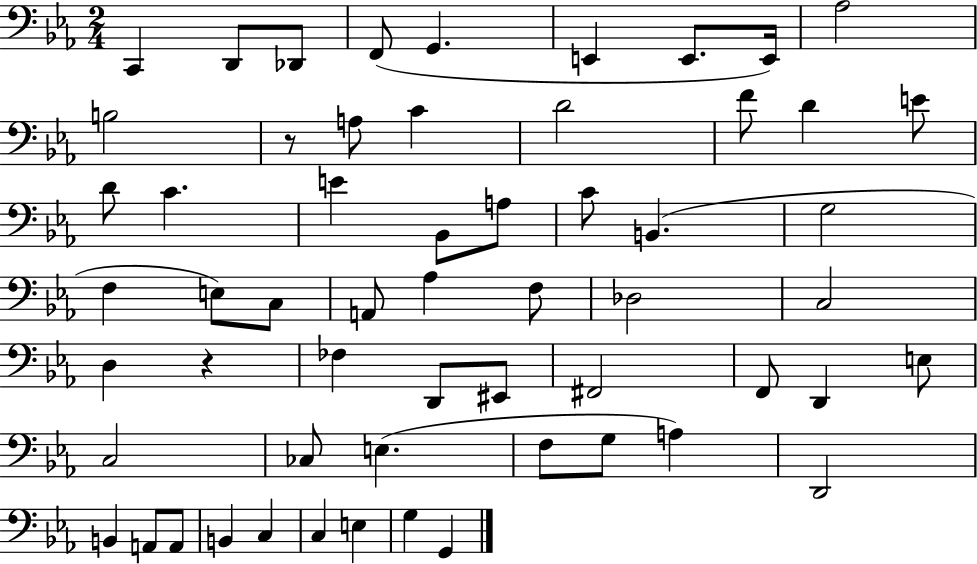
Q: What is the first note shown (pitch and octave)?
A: C2